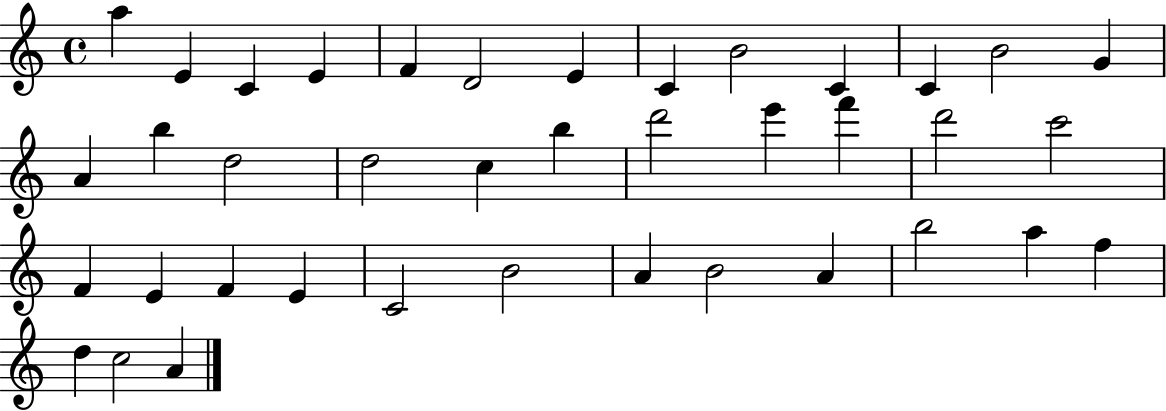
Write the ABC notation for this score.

X:1
T:
M:C
L:1/8
K:C
a2 E2 C2 E2 | F2 D4 E2 | C2 B4 C2 | C2 B4 G2 |
A2 b2 d4 | d4 c2 b2 | d'4 e'2 f'2 | d'4 c'4 |
F2 E2 F2 E2 | C4 B4 | A2 B4 A2 | b4 a2 f2 |
d2 c4 A2 |]